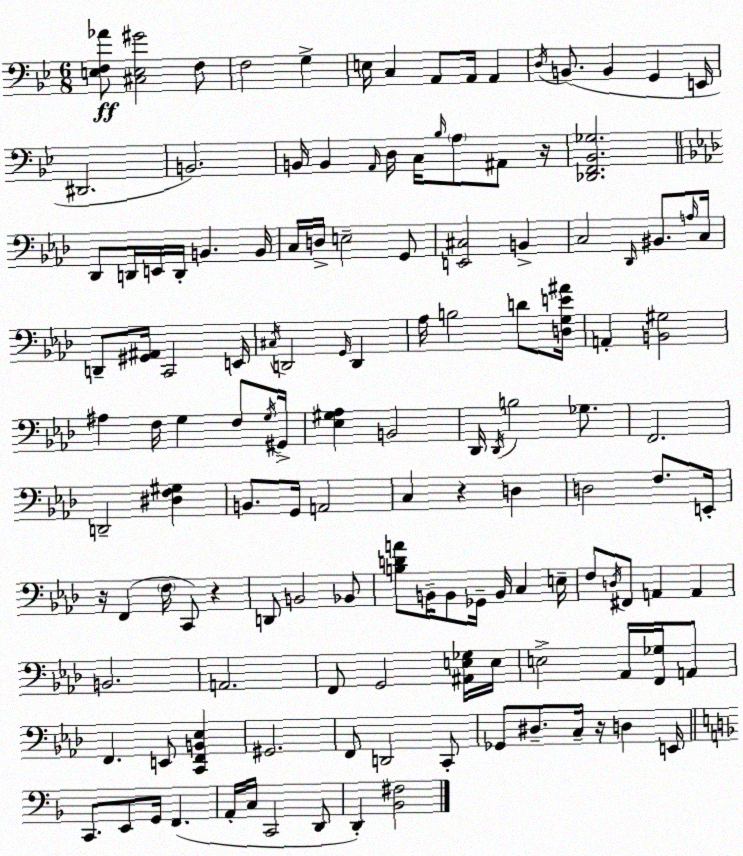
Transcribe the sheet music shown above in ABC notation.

X:1
T:
M:6/8
L:1/8
K:Bb clef=bass
!ff![=E,F,_A] [^C,=E,^G]4 F, | F,4 !accent!G,2 | =E,/2 C,2 A,, A,,/2 A,,2 | {/D,/2} (=B,,3/2 =B,,2 G,,2 =E,,/2 |
^D,,6 | =B,,6) | =B,,/2 =B,,2 {A,,/2} D,/2 C,/2 {_B,/2} A, ^A,, z/2 | [_D,,F,,B,,_G,]6 ||
K:Ab clef=bass
D,, =D,,/2 =E,,/2 .=D,,/2 =B,,3 =B,,/2 | C,/2 !accent!=D,/2 !tenuto!=E,4 G,, | [=E,,^C,]4 !accent!=B,,2 | C,4 {D,,/2} ^B,,3/2 {=A,/2} C,/2 |
!tenuto!=D,, [^G,,^A,,]/2 C,,4 =E,,/2 | {/^C,/2} =D,,4 {G,,/2} =D,,2 | A,/2 =B,4 =D [=D,G,=E^A]/2 | .=A,,2 [=B,,^G,]4 |
^A,2 F,/2 G,2 F, {/G,/2} !accent!^G,,/2 | [E,^G,A,]2 =B,,4 | D,,/2 {/D,,/2} =B,4 _G,3/2 | F,,6 |
!tenuto!=D,,4 [^D,F,^G,]2 | =B,,3/2 G,,/2 =A,,4 | C,2 z2 =D,2 | =D,4 F,3/2 .=E,,/2 |
z/2 (F,,2 F,/2 C,,) z2 | =D,, =B,,4 _B,, | [=B,=D=A] !tenuto!=B,,/2 =B,, !tenuto!_G,,/2 =B,,/2 C,2 !tenuto!=E,/2 | F, {/=D,/2} ^F,, =A,,2 =A,,2 |
=B,,6 | =A,,6 | F,, G,,4 [^A,,=E,_G,]/2 =E,/2 | !accent!=E,4 A,,/2 [F,,_G,]/2 =A,, |
F,,3 =E,, [C,,F,,=B,,_E,]2 | ^G,,6 | F,, =D,,4 .C,, | _G,, !tenuto!^D,3/2 !tenuto!C,/2 z/2 =D,2 =E,,/2 ||
K:F clef=bass
C,,3/2 E,, G,,/2 (F,,3 | .A,,/2 C,/2 C,,4 D,, | .D,,2) [B,,^F,]4 |]